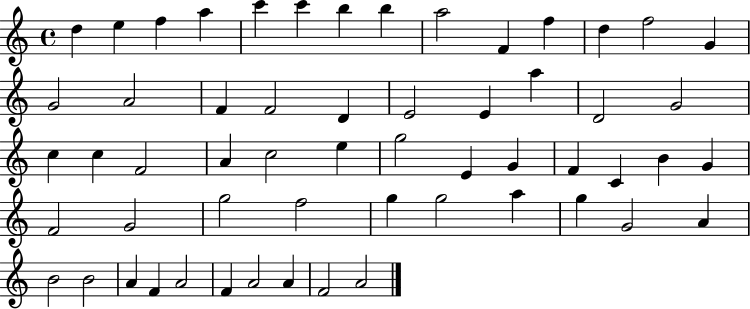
{
  \clef treble
  \time 4/4
  \defaultTimeSignature
  \key c \major
  d''4 e''4 f''4 a''4 | c'''4 c'''4 b''4 b''4 | a''2 f'4 f''4 | d''4 f''2 g'4 | \break g'2 a'2 | f'4 f'2 d'4 | e'2 e'4 a''4 | d'2 g'2 | \break c''4 c''4 f'2 | a'4 c''2 e''4 | g''2 e'4 g'4 | f'4 c'4 b'4 g'4 | \break f'2 g'2 | g''2 f''2 | g''4 g''2 a''4 | g''4 g'2 a'4 | \break b'2 b'2 | a'4 f'4 a'2 | f'4 a'2 a'4 | f'2 a'2 | \break \bar "|."
}